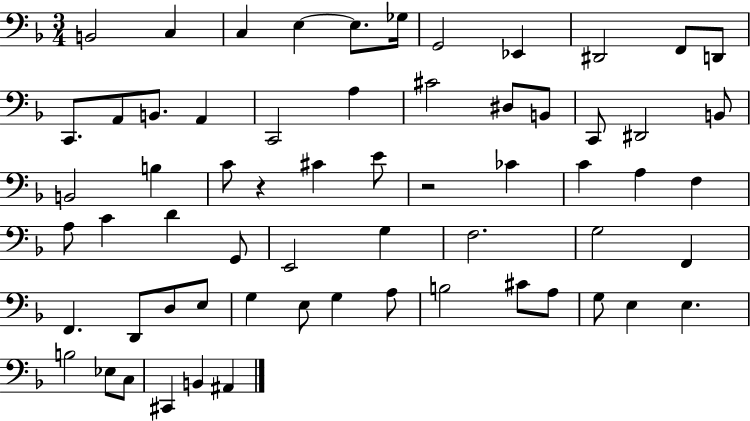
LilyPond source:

{
  \clef bass
  \numericTimeSignature
  \time 3/4
  \key f \major
  b,2 c4 | c4 e4~ e8. ges16 | g,2 ees,4 | dis,2 f,8 d,8 | \break c,8. a,8 b,8. a,4 | c,2 a4 | cis'2 dis8 b,8 | c,8 dis,2 b,8 | \break b,2 b4 | c'8 r4 cis'4 e'8 | r2 ces'4 | c'4 a4 f4 | \break a8 c'4 d'4 g,8 | e,2 g4 | f2. | g2 f,4 | \break f,4. d,8 d8 e8 | g4 e8 g4 a8 | b2 cis'8 a8 | g8 e4 e4. | \break b2 ees8 c8 | cis,4 b,4 ais,4 | \bar "|."
}